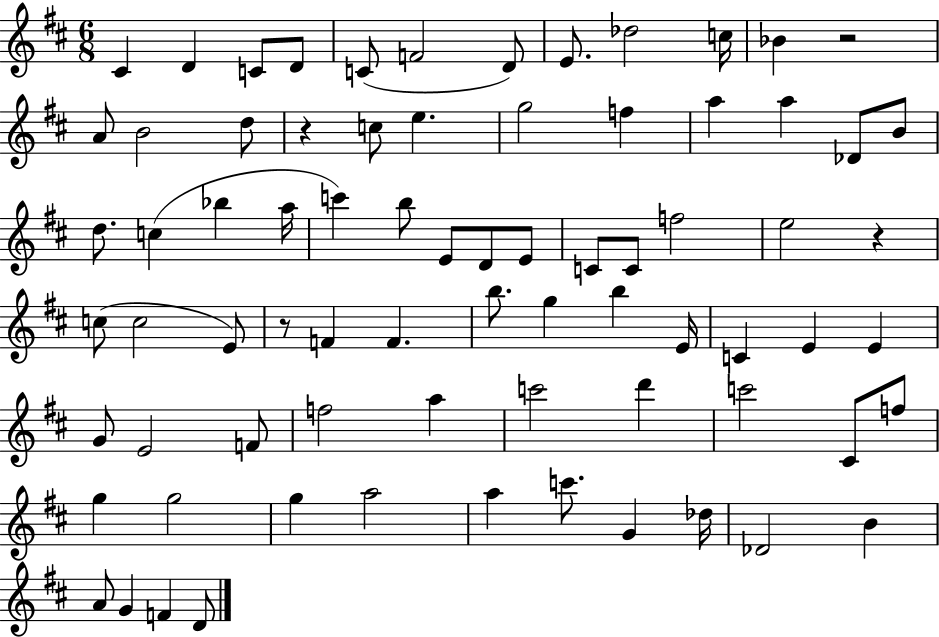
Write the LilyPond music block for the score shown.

{
  \clef treble
  \numericTimeSignature
  \time 6/8
  \key d \major
  cis'4 d'4 c'8 d'8 | c'8( f'2 d'8) | e'8. des''2 c''16 | bes'4 r2 | \break a'8 b'2 d''8 | r4 c''8 e''4. | g''2 f''4 | a''4 a''4 des'8 b'8 | \break d''8. c''4( bes''4 a''16 | c'''4) b''8 e'8 d'8 e'8 | c'8 c'8 f''2 | e''2 r4 | \break c''8( c''2 e'8) | r8 f'4 f'4. | b''8. g''4 b''4 e'16 | c'4 e'4 e'4 | \break g'8 e'2 f'8 | f''2 a''4 | c'''2 d'''4 | c'''2 cis'8 f''8 | \break g''4 g''2 | g''4 a''2 | a''4 c'''8. g'4 des''16 | des'2 b'4 | \break a'8 g'4 f'4 d'8 | \bar "|."
}